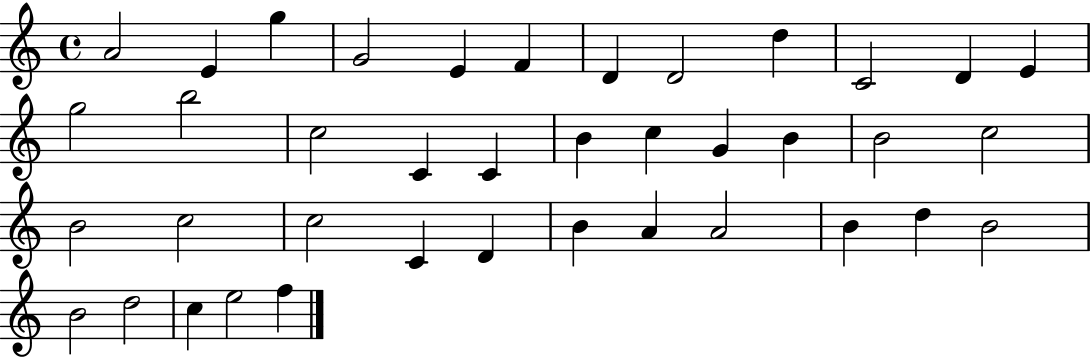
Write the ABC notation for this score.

X:1
T:
M:C
L:1/8
K:C
A4 E2 g2 | G4 E2 F2 | D2 D4 d2 | C4 D2 E2 |
g4 b4 | c4 C2 C2 | B2 c2 G2 B2 | B4 c4 |
B4 c4 | c4 C2 D2 | B2 A2 A4 | B2 d2 B4 |
B4 d4 | c2 e4 f2 |]